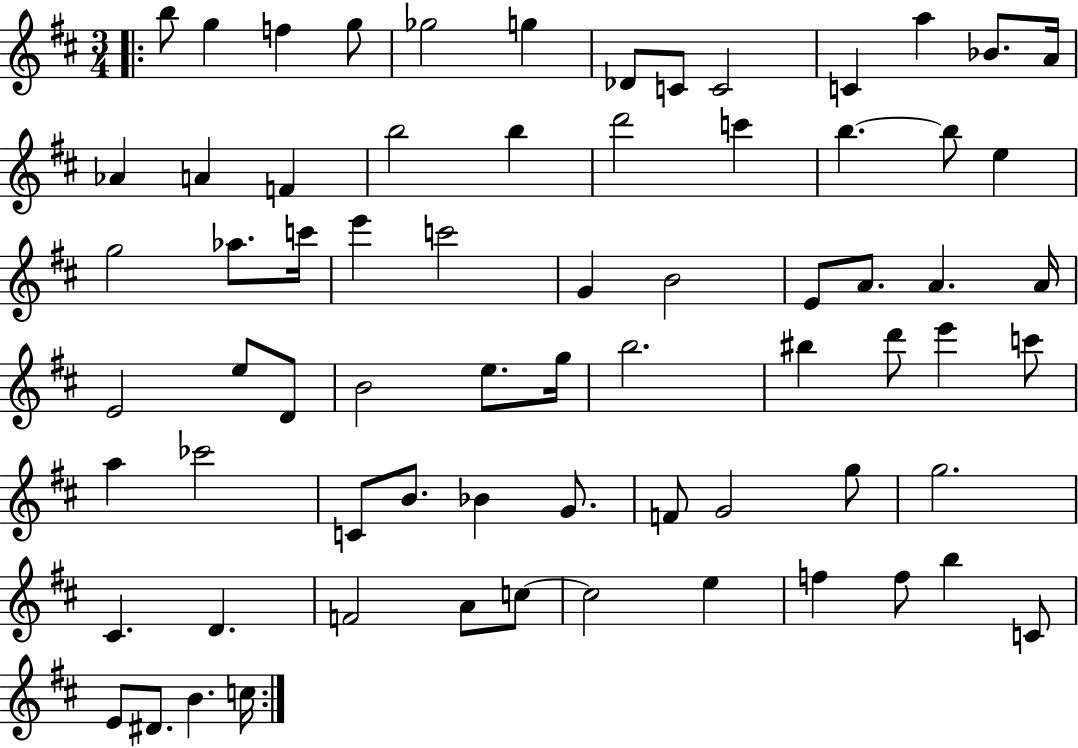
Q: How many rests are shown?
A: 0